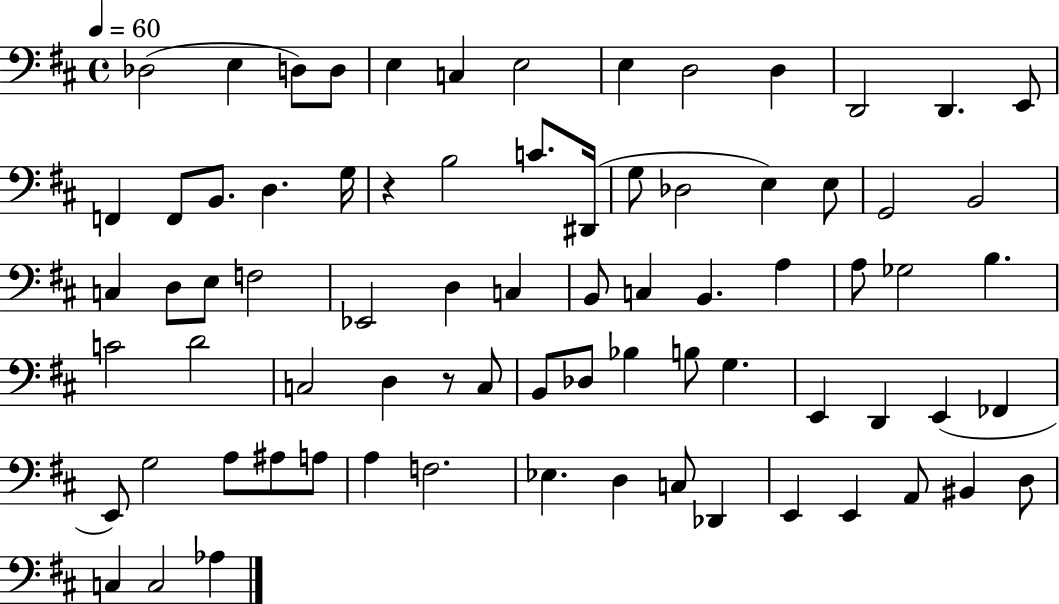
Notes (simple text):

Db3/h E3/q D3/e D3/e E3/q C3/q E3/h E3/q D3/h D3/q D2/h D2/q. E2/e F2/q F2/e B2/e. D3/q. G3/s R/q B3/h C4/e. D#2/s G3/e Db3/h E3/q E3/e G2/h B2/h C3/q D3/e E3/e F3/h Eb2/h D3/q C3/q B2/e C3/q B2/q. A3/q A3/e Gb3/h B3/q. C4/h D4/h C3/h D3/q R/e C3/e B2/e Db3/e Bb3/q B3/e G3/q. E2/q D2/q E2/q Fb2/q E2/e G3/h A3/e A#3/e A3/e A3/q F3/h. Eb3/q. D3/q C3/e Db2/q E2/q E2/q A2/e B#2/q D3/e C3/q C3/h Ab3/q